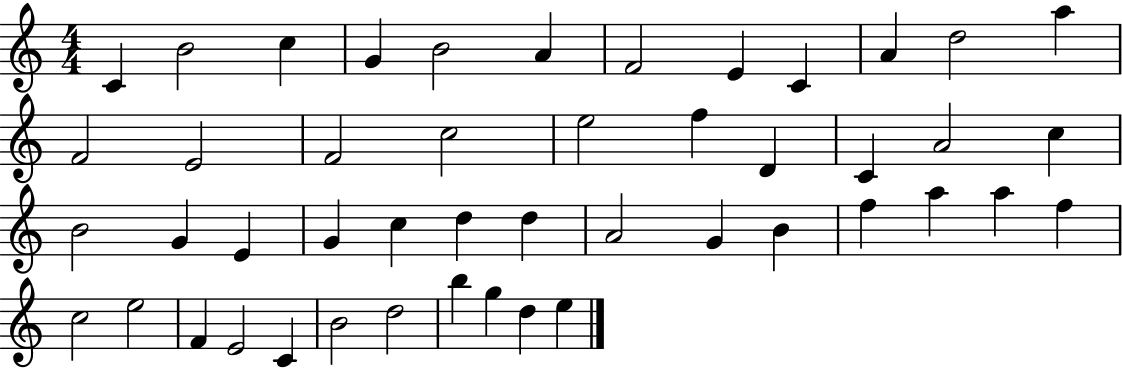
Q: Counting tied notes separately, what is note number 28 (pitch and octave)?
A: D5